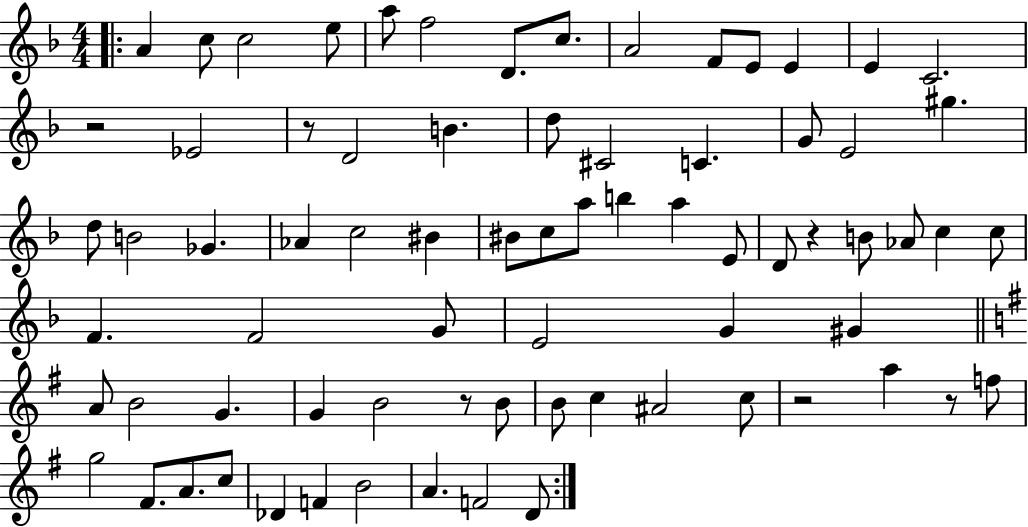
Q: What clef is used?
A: treble